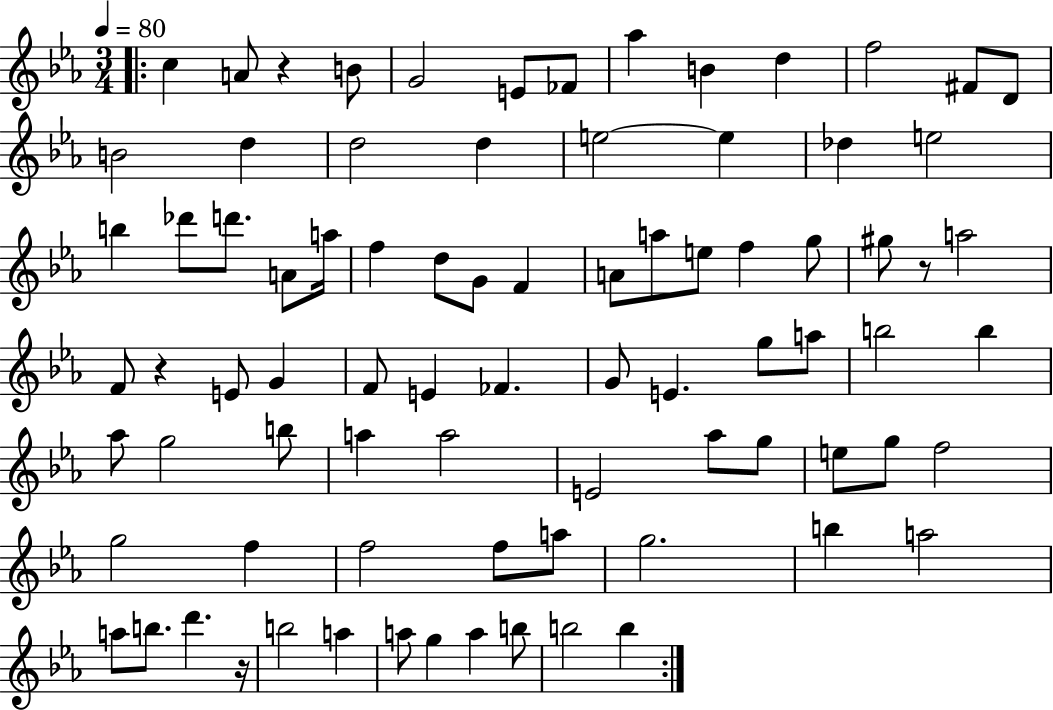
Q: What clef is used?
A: treble